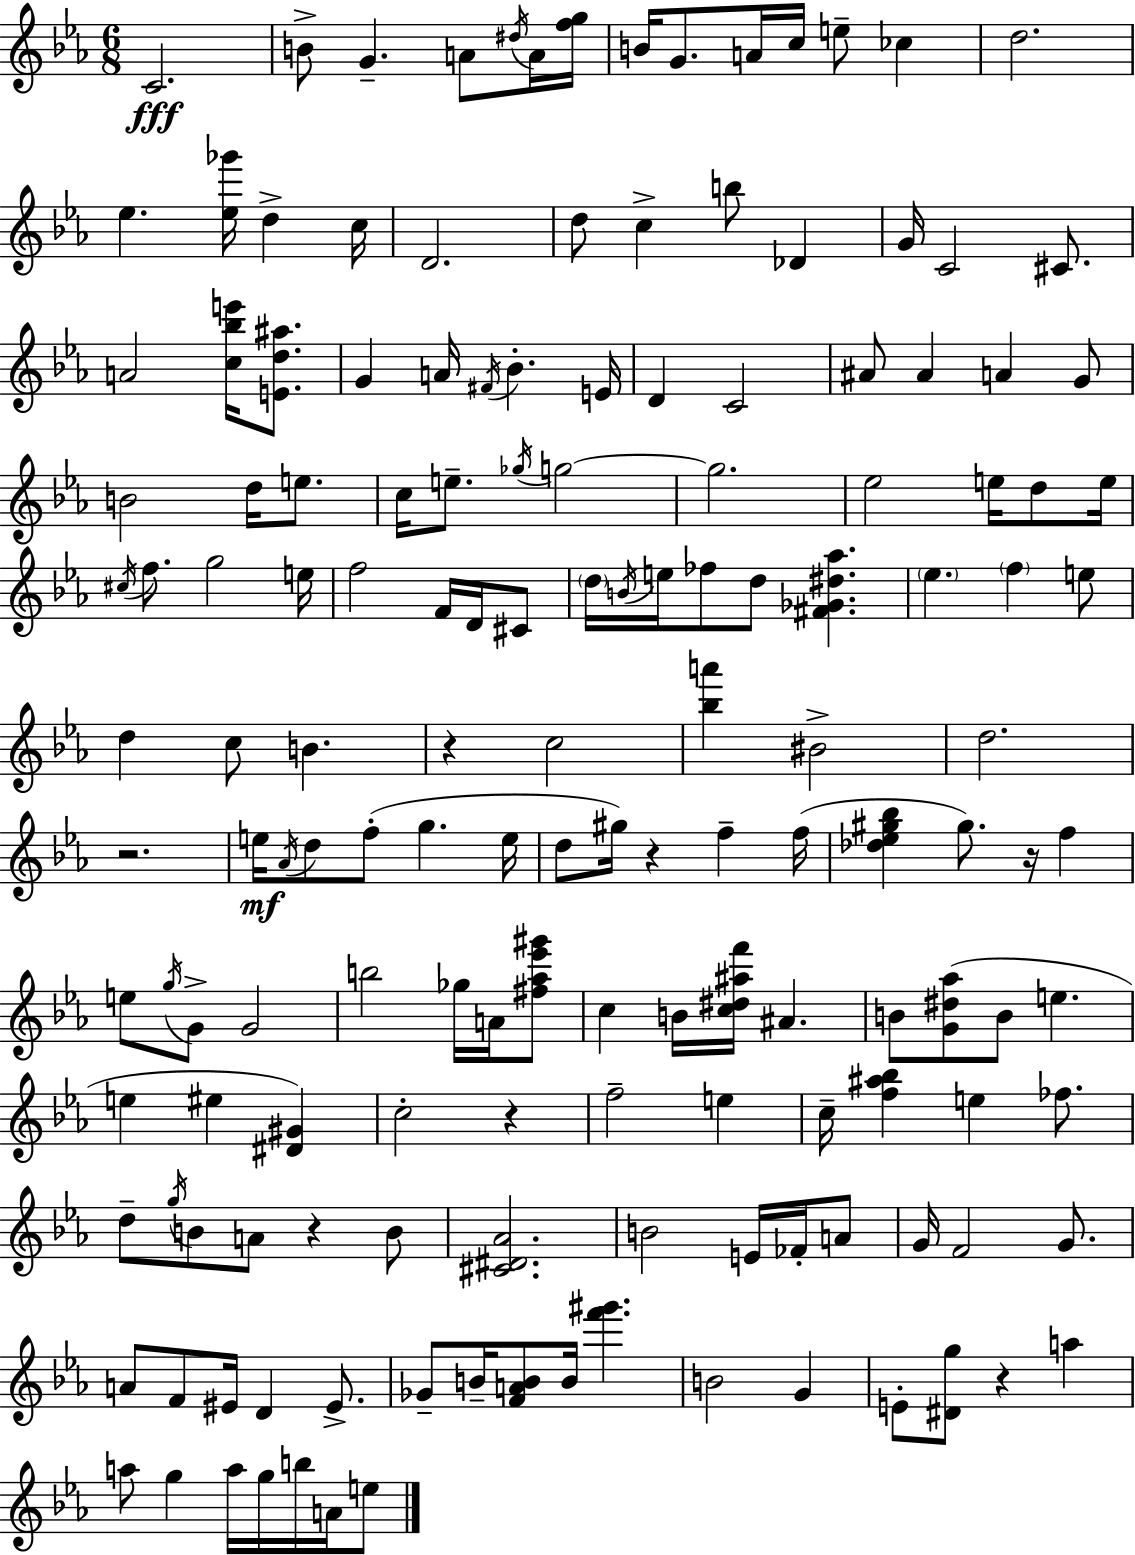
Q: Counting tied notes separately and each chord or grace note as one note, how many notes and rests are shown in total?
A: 157